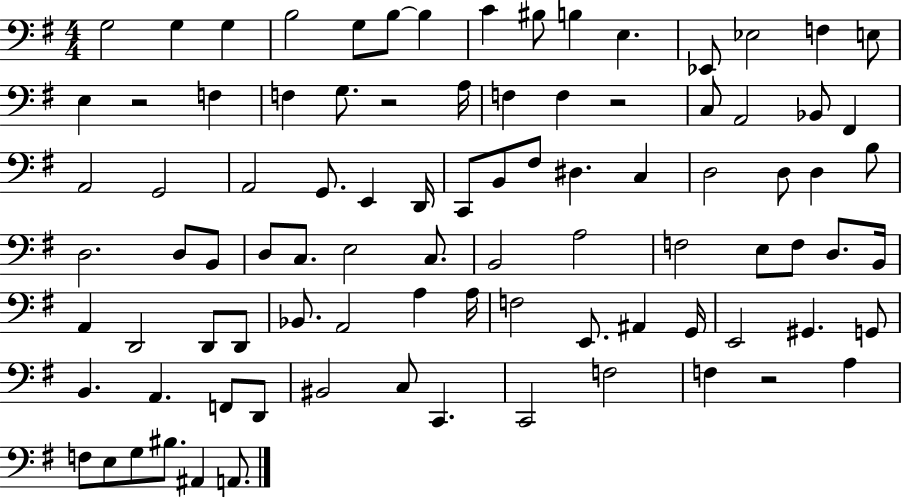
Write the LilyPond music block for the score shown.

{
  \clef bass
  \numericTimeSignature
  \time 4/4
  \key g \major
  g2 g4 g4 | b2 g8 b8~ b4 | c'4 bis8 b4 e4. | ees,8 ees2 f4 e8 | \break e4 r2 f4 | f4 g8. r2 a16 | f4 f4 r2 | c8 a,2 bes,8 fis,4 | \break a,2 g,2 | a,2 g,8. e,4 d,16 | c,8 b,8 fis8 dis4. c4 | d2 d8 d4 b8 | \break d2. d8 b,8 | d8 c8. e2 c8. | b,2 a2 | f2 e8 f8 d8. b,16 | \break a,4 d,2 d,8 d,8 | bes,8. a,2 a4 a16 | f2 e,8. ais,4 g,16 | e,2 gis,4. g,8 | \break b,4. a,4. f,8 d,8 | bis,2 c8 c,4. | c,2 f2 | f4 r2 a4 | \break f8 e8 g8 bis8. ais,4 a,8. | \bar "|."
}